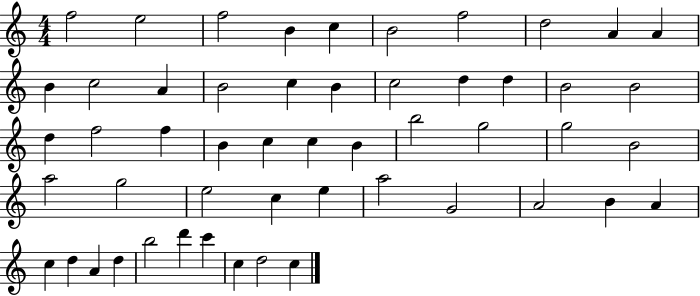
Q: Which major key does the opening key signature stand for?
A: C major